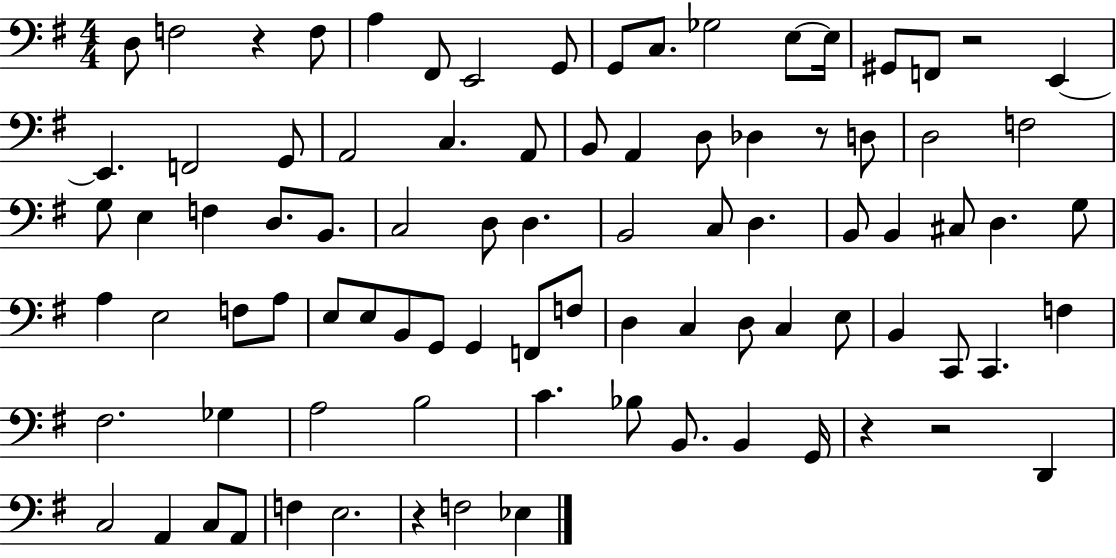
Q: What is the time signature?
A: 4/4